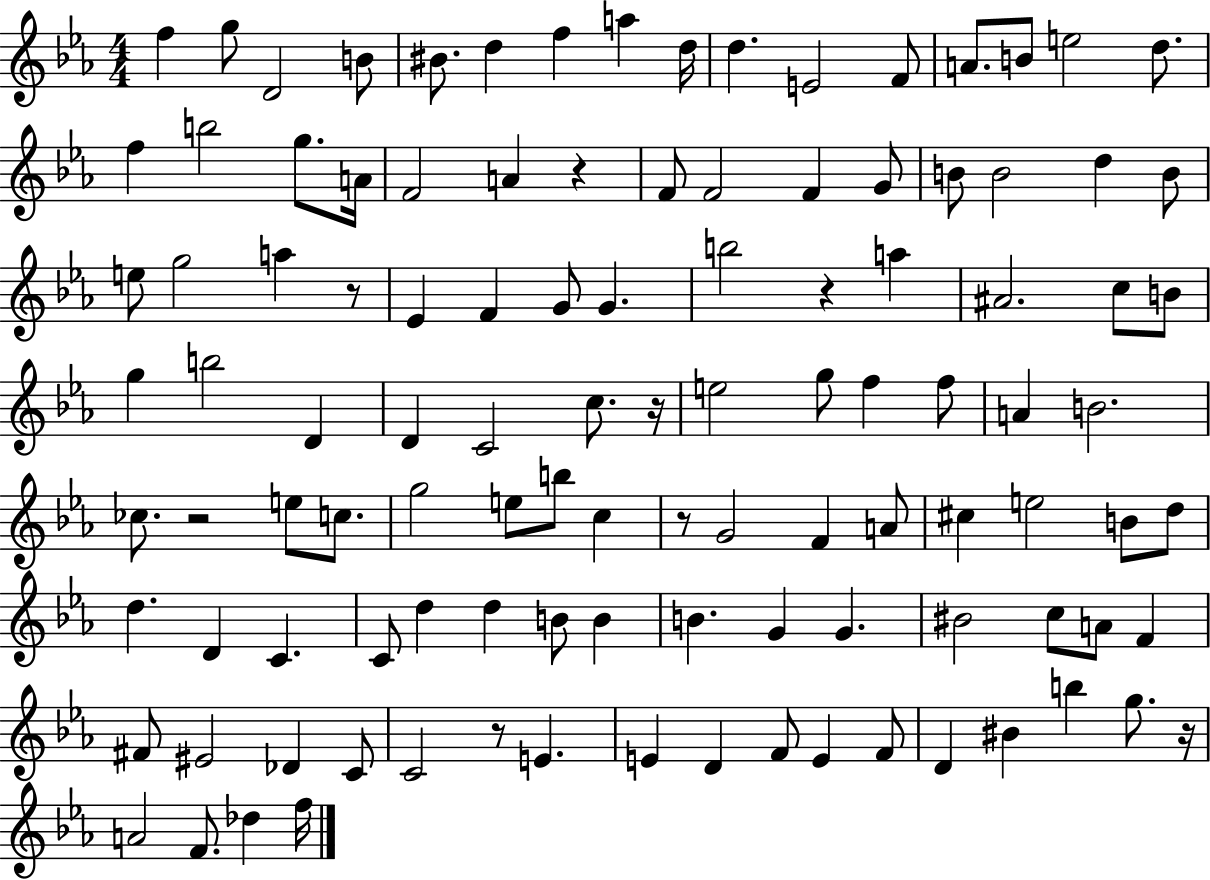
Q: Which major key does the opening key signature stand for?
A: Eb major